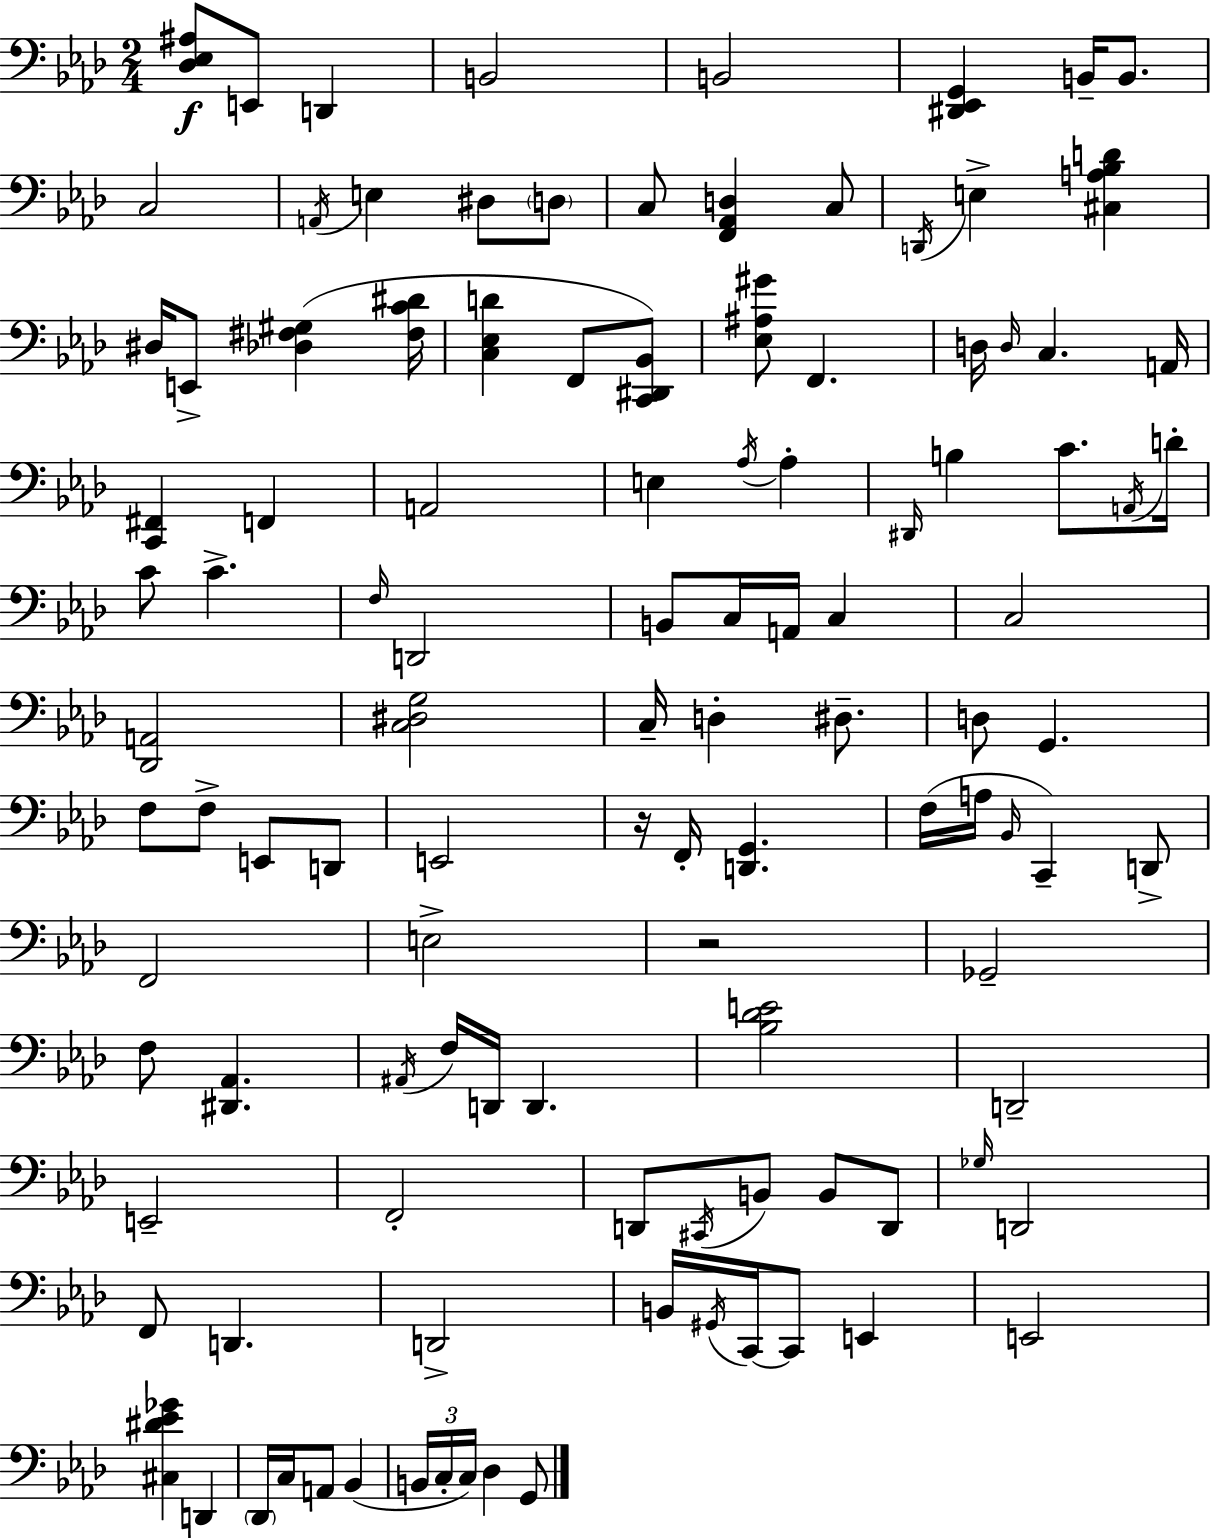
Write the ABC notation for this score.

X:1
T:
M:2/4
L:1/8
K:Fm clef=bass
!f![D,E,^A,] =E,, =D,,2 | =B,,4 | =B,,4 | [^D,,E,,G,,]2 !tenuto!=B,,/2 =B,,3/2 |
C,4 | {/=A,,/2} =E,2 ^D, =D, | C, [F,,A,,=D,]2 C, | {/=D,,/2} !accent!=E,2 [^C,=A,B,=D]2 |
^D,/2 !accent!=E,, ([_D,^F,^G,]2 [^F,C^D]/2 | [C,E,=D]2 F,, [C,,^D,,B,,]) | [E,^A,^G] F,,3 | =D,/2 {=D,/2} C,3 =A,,/2 |
[C,,^F,,]2 =F,,2 | =A,,4 | =E,2 {/A,/2} .A,2 | {^D,,/2} =B,2 C3/2 {/=A,,/2} .=D/2 |
C !accent!C3 | {F,/2} =D,,4 | =B,, C,/2 =A,,/2 C,2 | C,4 |
[D,,=A,,]4 | [C,^D,G,]4 | !tenuto!C,/2 .=D,2 !tenuto!^D,3/2 | =D, G,,3 |
F, !accent!F, =E,, =D,, | =E,,4 | z/2 .F,,/2 [=D,,G,,]3 | (F,/2 =A,/2 {B,,/2} !tenuto!C,,2) !accent!=D,, |
F,,4 | !accent!=E,4 | z4 | !tenuto!_G,,4 |
F, [^D,,A,,]3 | {/^A,,/2} F,/2 =D,,/2 =D,,3 | [B,D=E]4 | !tenuto!=D,,4 |
!tenuto!=E,,4 | .F,,4 | =D,, {/^C,,/2} =B,, =B,, =D,, | {_G,/2} =D,,4 |
F,, =D,,3 | !accent!=D,,4 | =B,,/2 {/^G,,/2} C,,/2- C,, =E,,2 | =E,,4 |
[^C,^DE_G]2 =D,,2 | D,,/2 C,/2 =A,, (B,,2 | (3=B,,/2 .C,/2 C,/2) D,2 G,, |]